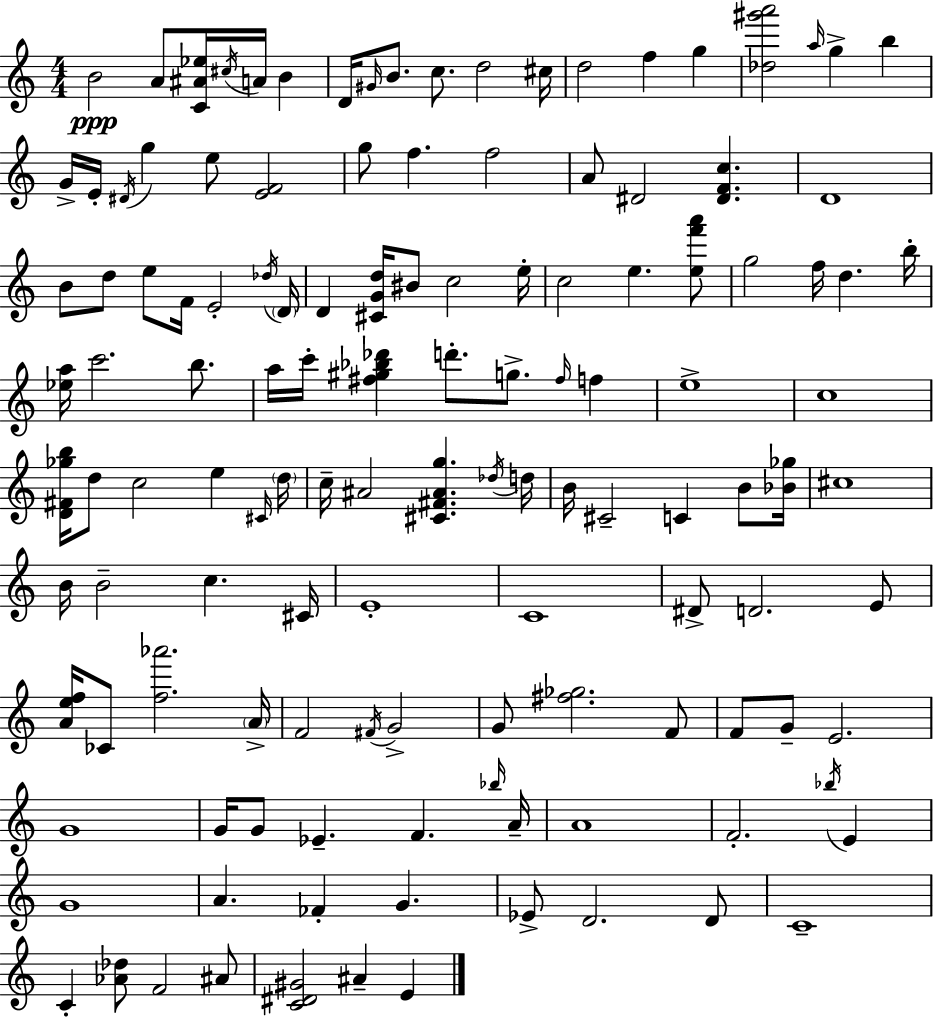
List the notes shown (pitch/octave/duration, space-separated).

B4/h A4/e [C4,A#4,Eb5]/s {C#5/s} A4/s B4/q D4/s {G#4/s} B4/e. C5/e. D5/h C#5/s D5/h F5/q G5/q [Db5,G#6,A6]/h {A5/s} G5/q B5/q G4/s E4/s {D#4/s} G5/q E5/e [E4,F4]/h G5/e F5/q. F5/h A4/e D#4/h [D#4,F4,C5]/q. D4/w B4/e D5/e E5/e F4/s E4/h {Db5/s} D4/s D4/q [C#4,G4,D5]/s B#4/e C5/h E5/s C5/h E5/q. [E5,F6,A6]/e G5/h F5/s D5/q. B5/s [Eb5,A5]/s C6/h. B5/e. A5/s C6/s [F#5,G#5,Bb5,Db6]/q D6/e. G5/e. {F#5/s} F5/q E5/w C5/w [D4,F#4,Gb5,B5]/s D5/e C5/h E5/q {C#4/s} D5/s C5/s A#4/h [C#4,F#4,A#4,G5]/q. {Db5/s} D5/s B4/s C#4/h C4/q B4/e [Bb4,Gb5]/s C#5/w B4/s B4/h C5/q. C#4/s E4/w C4/w D#4/e D4/h. E4/e [A4,E5,F5]/s Cb4/e [F5,Ab6]/h. A4/s F4/h {F#4/s} G4/h G4/e [F#5,Gb5]/h. F4/e F4/e G4/e E4/h. G4/w G4/s G4/e Eb4/q. F4/q. {Bb5/s} A4/s A4/w F4/h. {Bb5/s} E4/q G4/w A4/q. Fb4/q G4/q. Eb4/e D4/h. D4/e C4/w C4/q [Ab4,Db5]/e F4/h A#4/e [C4,D#4,G#4]/h A#4/q E4/q